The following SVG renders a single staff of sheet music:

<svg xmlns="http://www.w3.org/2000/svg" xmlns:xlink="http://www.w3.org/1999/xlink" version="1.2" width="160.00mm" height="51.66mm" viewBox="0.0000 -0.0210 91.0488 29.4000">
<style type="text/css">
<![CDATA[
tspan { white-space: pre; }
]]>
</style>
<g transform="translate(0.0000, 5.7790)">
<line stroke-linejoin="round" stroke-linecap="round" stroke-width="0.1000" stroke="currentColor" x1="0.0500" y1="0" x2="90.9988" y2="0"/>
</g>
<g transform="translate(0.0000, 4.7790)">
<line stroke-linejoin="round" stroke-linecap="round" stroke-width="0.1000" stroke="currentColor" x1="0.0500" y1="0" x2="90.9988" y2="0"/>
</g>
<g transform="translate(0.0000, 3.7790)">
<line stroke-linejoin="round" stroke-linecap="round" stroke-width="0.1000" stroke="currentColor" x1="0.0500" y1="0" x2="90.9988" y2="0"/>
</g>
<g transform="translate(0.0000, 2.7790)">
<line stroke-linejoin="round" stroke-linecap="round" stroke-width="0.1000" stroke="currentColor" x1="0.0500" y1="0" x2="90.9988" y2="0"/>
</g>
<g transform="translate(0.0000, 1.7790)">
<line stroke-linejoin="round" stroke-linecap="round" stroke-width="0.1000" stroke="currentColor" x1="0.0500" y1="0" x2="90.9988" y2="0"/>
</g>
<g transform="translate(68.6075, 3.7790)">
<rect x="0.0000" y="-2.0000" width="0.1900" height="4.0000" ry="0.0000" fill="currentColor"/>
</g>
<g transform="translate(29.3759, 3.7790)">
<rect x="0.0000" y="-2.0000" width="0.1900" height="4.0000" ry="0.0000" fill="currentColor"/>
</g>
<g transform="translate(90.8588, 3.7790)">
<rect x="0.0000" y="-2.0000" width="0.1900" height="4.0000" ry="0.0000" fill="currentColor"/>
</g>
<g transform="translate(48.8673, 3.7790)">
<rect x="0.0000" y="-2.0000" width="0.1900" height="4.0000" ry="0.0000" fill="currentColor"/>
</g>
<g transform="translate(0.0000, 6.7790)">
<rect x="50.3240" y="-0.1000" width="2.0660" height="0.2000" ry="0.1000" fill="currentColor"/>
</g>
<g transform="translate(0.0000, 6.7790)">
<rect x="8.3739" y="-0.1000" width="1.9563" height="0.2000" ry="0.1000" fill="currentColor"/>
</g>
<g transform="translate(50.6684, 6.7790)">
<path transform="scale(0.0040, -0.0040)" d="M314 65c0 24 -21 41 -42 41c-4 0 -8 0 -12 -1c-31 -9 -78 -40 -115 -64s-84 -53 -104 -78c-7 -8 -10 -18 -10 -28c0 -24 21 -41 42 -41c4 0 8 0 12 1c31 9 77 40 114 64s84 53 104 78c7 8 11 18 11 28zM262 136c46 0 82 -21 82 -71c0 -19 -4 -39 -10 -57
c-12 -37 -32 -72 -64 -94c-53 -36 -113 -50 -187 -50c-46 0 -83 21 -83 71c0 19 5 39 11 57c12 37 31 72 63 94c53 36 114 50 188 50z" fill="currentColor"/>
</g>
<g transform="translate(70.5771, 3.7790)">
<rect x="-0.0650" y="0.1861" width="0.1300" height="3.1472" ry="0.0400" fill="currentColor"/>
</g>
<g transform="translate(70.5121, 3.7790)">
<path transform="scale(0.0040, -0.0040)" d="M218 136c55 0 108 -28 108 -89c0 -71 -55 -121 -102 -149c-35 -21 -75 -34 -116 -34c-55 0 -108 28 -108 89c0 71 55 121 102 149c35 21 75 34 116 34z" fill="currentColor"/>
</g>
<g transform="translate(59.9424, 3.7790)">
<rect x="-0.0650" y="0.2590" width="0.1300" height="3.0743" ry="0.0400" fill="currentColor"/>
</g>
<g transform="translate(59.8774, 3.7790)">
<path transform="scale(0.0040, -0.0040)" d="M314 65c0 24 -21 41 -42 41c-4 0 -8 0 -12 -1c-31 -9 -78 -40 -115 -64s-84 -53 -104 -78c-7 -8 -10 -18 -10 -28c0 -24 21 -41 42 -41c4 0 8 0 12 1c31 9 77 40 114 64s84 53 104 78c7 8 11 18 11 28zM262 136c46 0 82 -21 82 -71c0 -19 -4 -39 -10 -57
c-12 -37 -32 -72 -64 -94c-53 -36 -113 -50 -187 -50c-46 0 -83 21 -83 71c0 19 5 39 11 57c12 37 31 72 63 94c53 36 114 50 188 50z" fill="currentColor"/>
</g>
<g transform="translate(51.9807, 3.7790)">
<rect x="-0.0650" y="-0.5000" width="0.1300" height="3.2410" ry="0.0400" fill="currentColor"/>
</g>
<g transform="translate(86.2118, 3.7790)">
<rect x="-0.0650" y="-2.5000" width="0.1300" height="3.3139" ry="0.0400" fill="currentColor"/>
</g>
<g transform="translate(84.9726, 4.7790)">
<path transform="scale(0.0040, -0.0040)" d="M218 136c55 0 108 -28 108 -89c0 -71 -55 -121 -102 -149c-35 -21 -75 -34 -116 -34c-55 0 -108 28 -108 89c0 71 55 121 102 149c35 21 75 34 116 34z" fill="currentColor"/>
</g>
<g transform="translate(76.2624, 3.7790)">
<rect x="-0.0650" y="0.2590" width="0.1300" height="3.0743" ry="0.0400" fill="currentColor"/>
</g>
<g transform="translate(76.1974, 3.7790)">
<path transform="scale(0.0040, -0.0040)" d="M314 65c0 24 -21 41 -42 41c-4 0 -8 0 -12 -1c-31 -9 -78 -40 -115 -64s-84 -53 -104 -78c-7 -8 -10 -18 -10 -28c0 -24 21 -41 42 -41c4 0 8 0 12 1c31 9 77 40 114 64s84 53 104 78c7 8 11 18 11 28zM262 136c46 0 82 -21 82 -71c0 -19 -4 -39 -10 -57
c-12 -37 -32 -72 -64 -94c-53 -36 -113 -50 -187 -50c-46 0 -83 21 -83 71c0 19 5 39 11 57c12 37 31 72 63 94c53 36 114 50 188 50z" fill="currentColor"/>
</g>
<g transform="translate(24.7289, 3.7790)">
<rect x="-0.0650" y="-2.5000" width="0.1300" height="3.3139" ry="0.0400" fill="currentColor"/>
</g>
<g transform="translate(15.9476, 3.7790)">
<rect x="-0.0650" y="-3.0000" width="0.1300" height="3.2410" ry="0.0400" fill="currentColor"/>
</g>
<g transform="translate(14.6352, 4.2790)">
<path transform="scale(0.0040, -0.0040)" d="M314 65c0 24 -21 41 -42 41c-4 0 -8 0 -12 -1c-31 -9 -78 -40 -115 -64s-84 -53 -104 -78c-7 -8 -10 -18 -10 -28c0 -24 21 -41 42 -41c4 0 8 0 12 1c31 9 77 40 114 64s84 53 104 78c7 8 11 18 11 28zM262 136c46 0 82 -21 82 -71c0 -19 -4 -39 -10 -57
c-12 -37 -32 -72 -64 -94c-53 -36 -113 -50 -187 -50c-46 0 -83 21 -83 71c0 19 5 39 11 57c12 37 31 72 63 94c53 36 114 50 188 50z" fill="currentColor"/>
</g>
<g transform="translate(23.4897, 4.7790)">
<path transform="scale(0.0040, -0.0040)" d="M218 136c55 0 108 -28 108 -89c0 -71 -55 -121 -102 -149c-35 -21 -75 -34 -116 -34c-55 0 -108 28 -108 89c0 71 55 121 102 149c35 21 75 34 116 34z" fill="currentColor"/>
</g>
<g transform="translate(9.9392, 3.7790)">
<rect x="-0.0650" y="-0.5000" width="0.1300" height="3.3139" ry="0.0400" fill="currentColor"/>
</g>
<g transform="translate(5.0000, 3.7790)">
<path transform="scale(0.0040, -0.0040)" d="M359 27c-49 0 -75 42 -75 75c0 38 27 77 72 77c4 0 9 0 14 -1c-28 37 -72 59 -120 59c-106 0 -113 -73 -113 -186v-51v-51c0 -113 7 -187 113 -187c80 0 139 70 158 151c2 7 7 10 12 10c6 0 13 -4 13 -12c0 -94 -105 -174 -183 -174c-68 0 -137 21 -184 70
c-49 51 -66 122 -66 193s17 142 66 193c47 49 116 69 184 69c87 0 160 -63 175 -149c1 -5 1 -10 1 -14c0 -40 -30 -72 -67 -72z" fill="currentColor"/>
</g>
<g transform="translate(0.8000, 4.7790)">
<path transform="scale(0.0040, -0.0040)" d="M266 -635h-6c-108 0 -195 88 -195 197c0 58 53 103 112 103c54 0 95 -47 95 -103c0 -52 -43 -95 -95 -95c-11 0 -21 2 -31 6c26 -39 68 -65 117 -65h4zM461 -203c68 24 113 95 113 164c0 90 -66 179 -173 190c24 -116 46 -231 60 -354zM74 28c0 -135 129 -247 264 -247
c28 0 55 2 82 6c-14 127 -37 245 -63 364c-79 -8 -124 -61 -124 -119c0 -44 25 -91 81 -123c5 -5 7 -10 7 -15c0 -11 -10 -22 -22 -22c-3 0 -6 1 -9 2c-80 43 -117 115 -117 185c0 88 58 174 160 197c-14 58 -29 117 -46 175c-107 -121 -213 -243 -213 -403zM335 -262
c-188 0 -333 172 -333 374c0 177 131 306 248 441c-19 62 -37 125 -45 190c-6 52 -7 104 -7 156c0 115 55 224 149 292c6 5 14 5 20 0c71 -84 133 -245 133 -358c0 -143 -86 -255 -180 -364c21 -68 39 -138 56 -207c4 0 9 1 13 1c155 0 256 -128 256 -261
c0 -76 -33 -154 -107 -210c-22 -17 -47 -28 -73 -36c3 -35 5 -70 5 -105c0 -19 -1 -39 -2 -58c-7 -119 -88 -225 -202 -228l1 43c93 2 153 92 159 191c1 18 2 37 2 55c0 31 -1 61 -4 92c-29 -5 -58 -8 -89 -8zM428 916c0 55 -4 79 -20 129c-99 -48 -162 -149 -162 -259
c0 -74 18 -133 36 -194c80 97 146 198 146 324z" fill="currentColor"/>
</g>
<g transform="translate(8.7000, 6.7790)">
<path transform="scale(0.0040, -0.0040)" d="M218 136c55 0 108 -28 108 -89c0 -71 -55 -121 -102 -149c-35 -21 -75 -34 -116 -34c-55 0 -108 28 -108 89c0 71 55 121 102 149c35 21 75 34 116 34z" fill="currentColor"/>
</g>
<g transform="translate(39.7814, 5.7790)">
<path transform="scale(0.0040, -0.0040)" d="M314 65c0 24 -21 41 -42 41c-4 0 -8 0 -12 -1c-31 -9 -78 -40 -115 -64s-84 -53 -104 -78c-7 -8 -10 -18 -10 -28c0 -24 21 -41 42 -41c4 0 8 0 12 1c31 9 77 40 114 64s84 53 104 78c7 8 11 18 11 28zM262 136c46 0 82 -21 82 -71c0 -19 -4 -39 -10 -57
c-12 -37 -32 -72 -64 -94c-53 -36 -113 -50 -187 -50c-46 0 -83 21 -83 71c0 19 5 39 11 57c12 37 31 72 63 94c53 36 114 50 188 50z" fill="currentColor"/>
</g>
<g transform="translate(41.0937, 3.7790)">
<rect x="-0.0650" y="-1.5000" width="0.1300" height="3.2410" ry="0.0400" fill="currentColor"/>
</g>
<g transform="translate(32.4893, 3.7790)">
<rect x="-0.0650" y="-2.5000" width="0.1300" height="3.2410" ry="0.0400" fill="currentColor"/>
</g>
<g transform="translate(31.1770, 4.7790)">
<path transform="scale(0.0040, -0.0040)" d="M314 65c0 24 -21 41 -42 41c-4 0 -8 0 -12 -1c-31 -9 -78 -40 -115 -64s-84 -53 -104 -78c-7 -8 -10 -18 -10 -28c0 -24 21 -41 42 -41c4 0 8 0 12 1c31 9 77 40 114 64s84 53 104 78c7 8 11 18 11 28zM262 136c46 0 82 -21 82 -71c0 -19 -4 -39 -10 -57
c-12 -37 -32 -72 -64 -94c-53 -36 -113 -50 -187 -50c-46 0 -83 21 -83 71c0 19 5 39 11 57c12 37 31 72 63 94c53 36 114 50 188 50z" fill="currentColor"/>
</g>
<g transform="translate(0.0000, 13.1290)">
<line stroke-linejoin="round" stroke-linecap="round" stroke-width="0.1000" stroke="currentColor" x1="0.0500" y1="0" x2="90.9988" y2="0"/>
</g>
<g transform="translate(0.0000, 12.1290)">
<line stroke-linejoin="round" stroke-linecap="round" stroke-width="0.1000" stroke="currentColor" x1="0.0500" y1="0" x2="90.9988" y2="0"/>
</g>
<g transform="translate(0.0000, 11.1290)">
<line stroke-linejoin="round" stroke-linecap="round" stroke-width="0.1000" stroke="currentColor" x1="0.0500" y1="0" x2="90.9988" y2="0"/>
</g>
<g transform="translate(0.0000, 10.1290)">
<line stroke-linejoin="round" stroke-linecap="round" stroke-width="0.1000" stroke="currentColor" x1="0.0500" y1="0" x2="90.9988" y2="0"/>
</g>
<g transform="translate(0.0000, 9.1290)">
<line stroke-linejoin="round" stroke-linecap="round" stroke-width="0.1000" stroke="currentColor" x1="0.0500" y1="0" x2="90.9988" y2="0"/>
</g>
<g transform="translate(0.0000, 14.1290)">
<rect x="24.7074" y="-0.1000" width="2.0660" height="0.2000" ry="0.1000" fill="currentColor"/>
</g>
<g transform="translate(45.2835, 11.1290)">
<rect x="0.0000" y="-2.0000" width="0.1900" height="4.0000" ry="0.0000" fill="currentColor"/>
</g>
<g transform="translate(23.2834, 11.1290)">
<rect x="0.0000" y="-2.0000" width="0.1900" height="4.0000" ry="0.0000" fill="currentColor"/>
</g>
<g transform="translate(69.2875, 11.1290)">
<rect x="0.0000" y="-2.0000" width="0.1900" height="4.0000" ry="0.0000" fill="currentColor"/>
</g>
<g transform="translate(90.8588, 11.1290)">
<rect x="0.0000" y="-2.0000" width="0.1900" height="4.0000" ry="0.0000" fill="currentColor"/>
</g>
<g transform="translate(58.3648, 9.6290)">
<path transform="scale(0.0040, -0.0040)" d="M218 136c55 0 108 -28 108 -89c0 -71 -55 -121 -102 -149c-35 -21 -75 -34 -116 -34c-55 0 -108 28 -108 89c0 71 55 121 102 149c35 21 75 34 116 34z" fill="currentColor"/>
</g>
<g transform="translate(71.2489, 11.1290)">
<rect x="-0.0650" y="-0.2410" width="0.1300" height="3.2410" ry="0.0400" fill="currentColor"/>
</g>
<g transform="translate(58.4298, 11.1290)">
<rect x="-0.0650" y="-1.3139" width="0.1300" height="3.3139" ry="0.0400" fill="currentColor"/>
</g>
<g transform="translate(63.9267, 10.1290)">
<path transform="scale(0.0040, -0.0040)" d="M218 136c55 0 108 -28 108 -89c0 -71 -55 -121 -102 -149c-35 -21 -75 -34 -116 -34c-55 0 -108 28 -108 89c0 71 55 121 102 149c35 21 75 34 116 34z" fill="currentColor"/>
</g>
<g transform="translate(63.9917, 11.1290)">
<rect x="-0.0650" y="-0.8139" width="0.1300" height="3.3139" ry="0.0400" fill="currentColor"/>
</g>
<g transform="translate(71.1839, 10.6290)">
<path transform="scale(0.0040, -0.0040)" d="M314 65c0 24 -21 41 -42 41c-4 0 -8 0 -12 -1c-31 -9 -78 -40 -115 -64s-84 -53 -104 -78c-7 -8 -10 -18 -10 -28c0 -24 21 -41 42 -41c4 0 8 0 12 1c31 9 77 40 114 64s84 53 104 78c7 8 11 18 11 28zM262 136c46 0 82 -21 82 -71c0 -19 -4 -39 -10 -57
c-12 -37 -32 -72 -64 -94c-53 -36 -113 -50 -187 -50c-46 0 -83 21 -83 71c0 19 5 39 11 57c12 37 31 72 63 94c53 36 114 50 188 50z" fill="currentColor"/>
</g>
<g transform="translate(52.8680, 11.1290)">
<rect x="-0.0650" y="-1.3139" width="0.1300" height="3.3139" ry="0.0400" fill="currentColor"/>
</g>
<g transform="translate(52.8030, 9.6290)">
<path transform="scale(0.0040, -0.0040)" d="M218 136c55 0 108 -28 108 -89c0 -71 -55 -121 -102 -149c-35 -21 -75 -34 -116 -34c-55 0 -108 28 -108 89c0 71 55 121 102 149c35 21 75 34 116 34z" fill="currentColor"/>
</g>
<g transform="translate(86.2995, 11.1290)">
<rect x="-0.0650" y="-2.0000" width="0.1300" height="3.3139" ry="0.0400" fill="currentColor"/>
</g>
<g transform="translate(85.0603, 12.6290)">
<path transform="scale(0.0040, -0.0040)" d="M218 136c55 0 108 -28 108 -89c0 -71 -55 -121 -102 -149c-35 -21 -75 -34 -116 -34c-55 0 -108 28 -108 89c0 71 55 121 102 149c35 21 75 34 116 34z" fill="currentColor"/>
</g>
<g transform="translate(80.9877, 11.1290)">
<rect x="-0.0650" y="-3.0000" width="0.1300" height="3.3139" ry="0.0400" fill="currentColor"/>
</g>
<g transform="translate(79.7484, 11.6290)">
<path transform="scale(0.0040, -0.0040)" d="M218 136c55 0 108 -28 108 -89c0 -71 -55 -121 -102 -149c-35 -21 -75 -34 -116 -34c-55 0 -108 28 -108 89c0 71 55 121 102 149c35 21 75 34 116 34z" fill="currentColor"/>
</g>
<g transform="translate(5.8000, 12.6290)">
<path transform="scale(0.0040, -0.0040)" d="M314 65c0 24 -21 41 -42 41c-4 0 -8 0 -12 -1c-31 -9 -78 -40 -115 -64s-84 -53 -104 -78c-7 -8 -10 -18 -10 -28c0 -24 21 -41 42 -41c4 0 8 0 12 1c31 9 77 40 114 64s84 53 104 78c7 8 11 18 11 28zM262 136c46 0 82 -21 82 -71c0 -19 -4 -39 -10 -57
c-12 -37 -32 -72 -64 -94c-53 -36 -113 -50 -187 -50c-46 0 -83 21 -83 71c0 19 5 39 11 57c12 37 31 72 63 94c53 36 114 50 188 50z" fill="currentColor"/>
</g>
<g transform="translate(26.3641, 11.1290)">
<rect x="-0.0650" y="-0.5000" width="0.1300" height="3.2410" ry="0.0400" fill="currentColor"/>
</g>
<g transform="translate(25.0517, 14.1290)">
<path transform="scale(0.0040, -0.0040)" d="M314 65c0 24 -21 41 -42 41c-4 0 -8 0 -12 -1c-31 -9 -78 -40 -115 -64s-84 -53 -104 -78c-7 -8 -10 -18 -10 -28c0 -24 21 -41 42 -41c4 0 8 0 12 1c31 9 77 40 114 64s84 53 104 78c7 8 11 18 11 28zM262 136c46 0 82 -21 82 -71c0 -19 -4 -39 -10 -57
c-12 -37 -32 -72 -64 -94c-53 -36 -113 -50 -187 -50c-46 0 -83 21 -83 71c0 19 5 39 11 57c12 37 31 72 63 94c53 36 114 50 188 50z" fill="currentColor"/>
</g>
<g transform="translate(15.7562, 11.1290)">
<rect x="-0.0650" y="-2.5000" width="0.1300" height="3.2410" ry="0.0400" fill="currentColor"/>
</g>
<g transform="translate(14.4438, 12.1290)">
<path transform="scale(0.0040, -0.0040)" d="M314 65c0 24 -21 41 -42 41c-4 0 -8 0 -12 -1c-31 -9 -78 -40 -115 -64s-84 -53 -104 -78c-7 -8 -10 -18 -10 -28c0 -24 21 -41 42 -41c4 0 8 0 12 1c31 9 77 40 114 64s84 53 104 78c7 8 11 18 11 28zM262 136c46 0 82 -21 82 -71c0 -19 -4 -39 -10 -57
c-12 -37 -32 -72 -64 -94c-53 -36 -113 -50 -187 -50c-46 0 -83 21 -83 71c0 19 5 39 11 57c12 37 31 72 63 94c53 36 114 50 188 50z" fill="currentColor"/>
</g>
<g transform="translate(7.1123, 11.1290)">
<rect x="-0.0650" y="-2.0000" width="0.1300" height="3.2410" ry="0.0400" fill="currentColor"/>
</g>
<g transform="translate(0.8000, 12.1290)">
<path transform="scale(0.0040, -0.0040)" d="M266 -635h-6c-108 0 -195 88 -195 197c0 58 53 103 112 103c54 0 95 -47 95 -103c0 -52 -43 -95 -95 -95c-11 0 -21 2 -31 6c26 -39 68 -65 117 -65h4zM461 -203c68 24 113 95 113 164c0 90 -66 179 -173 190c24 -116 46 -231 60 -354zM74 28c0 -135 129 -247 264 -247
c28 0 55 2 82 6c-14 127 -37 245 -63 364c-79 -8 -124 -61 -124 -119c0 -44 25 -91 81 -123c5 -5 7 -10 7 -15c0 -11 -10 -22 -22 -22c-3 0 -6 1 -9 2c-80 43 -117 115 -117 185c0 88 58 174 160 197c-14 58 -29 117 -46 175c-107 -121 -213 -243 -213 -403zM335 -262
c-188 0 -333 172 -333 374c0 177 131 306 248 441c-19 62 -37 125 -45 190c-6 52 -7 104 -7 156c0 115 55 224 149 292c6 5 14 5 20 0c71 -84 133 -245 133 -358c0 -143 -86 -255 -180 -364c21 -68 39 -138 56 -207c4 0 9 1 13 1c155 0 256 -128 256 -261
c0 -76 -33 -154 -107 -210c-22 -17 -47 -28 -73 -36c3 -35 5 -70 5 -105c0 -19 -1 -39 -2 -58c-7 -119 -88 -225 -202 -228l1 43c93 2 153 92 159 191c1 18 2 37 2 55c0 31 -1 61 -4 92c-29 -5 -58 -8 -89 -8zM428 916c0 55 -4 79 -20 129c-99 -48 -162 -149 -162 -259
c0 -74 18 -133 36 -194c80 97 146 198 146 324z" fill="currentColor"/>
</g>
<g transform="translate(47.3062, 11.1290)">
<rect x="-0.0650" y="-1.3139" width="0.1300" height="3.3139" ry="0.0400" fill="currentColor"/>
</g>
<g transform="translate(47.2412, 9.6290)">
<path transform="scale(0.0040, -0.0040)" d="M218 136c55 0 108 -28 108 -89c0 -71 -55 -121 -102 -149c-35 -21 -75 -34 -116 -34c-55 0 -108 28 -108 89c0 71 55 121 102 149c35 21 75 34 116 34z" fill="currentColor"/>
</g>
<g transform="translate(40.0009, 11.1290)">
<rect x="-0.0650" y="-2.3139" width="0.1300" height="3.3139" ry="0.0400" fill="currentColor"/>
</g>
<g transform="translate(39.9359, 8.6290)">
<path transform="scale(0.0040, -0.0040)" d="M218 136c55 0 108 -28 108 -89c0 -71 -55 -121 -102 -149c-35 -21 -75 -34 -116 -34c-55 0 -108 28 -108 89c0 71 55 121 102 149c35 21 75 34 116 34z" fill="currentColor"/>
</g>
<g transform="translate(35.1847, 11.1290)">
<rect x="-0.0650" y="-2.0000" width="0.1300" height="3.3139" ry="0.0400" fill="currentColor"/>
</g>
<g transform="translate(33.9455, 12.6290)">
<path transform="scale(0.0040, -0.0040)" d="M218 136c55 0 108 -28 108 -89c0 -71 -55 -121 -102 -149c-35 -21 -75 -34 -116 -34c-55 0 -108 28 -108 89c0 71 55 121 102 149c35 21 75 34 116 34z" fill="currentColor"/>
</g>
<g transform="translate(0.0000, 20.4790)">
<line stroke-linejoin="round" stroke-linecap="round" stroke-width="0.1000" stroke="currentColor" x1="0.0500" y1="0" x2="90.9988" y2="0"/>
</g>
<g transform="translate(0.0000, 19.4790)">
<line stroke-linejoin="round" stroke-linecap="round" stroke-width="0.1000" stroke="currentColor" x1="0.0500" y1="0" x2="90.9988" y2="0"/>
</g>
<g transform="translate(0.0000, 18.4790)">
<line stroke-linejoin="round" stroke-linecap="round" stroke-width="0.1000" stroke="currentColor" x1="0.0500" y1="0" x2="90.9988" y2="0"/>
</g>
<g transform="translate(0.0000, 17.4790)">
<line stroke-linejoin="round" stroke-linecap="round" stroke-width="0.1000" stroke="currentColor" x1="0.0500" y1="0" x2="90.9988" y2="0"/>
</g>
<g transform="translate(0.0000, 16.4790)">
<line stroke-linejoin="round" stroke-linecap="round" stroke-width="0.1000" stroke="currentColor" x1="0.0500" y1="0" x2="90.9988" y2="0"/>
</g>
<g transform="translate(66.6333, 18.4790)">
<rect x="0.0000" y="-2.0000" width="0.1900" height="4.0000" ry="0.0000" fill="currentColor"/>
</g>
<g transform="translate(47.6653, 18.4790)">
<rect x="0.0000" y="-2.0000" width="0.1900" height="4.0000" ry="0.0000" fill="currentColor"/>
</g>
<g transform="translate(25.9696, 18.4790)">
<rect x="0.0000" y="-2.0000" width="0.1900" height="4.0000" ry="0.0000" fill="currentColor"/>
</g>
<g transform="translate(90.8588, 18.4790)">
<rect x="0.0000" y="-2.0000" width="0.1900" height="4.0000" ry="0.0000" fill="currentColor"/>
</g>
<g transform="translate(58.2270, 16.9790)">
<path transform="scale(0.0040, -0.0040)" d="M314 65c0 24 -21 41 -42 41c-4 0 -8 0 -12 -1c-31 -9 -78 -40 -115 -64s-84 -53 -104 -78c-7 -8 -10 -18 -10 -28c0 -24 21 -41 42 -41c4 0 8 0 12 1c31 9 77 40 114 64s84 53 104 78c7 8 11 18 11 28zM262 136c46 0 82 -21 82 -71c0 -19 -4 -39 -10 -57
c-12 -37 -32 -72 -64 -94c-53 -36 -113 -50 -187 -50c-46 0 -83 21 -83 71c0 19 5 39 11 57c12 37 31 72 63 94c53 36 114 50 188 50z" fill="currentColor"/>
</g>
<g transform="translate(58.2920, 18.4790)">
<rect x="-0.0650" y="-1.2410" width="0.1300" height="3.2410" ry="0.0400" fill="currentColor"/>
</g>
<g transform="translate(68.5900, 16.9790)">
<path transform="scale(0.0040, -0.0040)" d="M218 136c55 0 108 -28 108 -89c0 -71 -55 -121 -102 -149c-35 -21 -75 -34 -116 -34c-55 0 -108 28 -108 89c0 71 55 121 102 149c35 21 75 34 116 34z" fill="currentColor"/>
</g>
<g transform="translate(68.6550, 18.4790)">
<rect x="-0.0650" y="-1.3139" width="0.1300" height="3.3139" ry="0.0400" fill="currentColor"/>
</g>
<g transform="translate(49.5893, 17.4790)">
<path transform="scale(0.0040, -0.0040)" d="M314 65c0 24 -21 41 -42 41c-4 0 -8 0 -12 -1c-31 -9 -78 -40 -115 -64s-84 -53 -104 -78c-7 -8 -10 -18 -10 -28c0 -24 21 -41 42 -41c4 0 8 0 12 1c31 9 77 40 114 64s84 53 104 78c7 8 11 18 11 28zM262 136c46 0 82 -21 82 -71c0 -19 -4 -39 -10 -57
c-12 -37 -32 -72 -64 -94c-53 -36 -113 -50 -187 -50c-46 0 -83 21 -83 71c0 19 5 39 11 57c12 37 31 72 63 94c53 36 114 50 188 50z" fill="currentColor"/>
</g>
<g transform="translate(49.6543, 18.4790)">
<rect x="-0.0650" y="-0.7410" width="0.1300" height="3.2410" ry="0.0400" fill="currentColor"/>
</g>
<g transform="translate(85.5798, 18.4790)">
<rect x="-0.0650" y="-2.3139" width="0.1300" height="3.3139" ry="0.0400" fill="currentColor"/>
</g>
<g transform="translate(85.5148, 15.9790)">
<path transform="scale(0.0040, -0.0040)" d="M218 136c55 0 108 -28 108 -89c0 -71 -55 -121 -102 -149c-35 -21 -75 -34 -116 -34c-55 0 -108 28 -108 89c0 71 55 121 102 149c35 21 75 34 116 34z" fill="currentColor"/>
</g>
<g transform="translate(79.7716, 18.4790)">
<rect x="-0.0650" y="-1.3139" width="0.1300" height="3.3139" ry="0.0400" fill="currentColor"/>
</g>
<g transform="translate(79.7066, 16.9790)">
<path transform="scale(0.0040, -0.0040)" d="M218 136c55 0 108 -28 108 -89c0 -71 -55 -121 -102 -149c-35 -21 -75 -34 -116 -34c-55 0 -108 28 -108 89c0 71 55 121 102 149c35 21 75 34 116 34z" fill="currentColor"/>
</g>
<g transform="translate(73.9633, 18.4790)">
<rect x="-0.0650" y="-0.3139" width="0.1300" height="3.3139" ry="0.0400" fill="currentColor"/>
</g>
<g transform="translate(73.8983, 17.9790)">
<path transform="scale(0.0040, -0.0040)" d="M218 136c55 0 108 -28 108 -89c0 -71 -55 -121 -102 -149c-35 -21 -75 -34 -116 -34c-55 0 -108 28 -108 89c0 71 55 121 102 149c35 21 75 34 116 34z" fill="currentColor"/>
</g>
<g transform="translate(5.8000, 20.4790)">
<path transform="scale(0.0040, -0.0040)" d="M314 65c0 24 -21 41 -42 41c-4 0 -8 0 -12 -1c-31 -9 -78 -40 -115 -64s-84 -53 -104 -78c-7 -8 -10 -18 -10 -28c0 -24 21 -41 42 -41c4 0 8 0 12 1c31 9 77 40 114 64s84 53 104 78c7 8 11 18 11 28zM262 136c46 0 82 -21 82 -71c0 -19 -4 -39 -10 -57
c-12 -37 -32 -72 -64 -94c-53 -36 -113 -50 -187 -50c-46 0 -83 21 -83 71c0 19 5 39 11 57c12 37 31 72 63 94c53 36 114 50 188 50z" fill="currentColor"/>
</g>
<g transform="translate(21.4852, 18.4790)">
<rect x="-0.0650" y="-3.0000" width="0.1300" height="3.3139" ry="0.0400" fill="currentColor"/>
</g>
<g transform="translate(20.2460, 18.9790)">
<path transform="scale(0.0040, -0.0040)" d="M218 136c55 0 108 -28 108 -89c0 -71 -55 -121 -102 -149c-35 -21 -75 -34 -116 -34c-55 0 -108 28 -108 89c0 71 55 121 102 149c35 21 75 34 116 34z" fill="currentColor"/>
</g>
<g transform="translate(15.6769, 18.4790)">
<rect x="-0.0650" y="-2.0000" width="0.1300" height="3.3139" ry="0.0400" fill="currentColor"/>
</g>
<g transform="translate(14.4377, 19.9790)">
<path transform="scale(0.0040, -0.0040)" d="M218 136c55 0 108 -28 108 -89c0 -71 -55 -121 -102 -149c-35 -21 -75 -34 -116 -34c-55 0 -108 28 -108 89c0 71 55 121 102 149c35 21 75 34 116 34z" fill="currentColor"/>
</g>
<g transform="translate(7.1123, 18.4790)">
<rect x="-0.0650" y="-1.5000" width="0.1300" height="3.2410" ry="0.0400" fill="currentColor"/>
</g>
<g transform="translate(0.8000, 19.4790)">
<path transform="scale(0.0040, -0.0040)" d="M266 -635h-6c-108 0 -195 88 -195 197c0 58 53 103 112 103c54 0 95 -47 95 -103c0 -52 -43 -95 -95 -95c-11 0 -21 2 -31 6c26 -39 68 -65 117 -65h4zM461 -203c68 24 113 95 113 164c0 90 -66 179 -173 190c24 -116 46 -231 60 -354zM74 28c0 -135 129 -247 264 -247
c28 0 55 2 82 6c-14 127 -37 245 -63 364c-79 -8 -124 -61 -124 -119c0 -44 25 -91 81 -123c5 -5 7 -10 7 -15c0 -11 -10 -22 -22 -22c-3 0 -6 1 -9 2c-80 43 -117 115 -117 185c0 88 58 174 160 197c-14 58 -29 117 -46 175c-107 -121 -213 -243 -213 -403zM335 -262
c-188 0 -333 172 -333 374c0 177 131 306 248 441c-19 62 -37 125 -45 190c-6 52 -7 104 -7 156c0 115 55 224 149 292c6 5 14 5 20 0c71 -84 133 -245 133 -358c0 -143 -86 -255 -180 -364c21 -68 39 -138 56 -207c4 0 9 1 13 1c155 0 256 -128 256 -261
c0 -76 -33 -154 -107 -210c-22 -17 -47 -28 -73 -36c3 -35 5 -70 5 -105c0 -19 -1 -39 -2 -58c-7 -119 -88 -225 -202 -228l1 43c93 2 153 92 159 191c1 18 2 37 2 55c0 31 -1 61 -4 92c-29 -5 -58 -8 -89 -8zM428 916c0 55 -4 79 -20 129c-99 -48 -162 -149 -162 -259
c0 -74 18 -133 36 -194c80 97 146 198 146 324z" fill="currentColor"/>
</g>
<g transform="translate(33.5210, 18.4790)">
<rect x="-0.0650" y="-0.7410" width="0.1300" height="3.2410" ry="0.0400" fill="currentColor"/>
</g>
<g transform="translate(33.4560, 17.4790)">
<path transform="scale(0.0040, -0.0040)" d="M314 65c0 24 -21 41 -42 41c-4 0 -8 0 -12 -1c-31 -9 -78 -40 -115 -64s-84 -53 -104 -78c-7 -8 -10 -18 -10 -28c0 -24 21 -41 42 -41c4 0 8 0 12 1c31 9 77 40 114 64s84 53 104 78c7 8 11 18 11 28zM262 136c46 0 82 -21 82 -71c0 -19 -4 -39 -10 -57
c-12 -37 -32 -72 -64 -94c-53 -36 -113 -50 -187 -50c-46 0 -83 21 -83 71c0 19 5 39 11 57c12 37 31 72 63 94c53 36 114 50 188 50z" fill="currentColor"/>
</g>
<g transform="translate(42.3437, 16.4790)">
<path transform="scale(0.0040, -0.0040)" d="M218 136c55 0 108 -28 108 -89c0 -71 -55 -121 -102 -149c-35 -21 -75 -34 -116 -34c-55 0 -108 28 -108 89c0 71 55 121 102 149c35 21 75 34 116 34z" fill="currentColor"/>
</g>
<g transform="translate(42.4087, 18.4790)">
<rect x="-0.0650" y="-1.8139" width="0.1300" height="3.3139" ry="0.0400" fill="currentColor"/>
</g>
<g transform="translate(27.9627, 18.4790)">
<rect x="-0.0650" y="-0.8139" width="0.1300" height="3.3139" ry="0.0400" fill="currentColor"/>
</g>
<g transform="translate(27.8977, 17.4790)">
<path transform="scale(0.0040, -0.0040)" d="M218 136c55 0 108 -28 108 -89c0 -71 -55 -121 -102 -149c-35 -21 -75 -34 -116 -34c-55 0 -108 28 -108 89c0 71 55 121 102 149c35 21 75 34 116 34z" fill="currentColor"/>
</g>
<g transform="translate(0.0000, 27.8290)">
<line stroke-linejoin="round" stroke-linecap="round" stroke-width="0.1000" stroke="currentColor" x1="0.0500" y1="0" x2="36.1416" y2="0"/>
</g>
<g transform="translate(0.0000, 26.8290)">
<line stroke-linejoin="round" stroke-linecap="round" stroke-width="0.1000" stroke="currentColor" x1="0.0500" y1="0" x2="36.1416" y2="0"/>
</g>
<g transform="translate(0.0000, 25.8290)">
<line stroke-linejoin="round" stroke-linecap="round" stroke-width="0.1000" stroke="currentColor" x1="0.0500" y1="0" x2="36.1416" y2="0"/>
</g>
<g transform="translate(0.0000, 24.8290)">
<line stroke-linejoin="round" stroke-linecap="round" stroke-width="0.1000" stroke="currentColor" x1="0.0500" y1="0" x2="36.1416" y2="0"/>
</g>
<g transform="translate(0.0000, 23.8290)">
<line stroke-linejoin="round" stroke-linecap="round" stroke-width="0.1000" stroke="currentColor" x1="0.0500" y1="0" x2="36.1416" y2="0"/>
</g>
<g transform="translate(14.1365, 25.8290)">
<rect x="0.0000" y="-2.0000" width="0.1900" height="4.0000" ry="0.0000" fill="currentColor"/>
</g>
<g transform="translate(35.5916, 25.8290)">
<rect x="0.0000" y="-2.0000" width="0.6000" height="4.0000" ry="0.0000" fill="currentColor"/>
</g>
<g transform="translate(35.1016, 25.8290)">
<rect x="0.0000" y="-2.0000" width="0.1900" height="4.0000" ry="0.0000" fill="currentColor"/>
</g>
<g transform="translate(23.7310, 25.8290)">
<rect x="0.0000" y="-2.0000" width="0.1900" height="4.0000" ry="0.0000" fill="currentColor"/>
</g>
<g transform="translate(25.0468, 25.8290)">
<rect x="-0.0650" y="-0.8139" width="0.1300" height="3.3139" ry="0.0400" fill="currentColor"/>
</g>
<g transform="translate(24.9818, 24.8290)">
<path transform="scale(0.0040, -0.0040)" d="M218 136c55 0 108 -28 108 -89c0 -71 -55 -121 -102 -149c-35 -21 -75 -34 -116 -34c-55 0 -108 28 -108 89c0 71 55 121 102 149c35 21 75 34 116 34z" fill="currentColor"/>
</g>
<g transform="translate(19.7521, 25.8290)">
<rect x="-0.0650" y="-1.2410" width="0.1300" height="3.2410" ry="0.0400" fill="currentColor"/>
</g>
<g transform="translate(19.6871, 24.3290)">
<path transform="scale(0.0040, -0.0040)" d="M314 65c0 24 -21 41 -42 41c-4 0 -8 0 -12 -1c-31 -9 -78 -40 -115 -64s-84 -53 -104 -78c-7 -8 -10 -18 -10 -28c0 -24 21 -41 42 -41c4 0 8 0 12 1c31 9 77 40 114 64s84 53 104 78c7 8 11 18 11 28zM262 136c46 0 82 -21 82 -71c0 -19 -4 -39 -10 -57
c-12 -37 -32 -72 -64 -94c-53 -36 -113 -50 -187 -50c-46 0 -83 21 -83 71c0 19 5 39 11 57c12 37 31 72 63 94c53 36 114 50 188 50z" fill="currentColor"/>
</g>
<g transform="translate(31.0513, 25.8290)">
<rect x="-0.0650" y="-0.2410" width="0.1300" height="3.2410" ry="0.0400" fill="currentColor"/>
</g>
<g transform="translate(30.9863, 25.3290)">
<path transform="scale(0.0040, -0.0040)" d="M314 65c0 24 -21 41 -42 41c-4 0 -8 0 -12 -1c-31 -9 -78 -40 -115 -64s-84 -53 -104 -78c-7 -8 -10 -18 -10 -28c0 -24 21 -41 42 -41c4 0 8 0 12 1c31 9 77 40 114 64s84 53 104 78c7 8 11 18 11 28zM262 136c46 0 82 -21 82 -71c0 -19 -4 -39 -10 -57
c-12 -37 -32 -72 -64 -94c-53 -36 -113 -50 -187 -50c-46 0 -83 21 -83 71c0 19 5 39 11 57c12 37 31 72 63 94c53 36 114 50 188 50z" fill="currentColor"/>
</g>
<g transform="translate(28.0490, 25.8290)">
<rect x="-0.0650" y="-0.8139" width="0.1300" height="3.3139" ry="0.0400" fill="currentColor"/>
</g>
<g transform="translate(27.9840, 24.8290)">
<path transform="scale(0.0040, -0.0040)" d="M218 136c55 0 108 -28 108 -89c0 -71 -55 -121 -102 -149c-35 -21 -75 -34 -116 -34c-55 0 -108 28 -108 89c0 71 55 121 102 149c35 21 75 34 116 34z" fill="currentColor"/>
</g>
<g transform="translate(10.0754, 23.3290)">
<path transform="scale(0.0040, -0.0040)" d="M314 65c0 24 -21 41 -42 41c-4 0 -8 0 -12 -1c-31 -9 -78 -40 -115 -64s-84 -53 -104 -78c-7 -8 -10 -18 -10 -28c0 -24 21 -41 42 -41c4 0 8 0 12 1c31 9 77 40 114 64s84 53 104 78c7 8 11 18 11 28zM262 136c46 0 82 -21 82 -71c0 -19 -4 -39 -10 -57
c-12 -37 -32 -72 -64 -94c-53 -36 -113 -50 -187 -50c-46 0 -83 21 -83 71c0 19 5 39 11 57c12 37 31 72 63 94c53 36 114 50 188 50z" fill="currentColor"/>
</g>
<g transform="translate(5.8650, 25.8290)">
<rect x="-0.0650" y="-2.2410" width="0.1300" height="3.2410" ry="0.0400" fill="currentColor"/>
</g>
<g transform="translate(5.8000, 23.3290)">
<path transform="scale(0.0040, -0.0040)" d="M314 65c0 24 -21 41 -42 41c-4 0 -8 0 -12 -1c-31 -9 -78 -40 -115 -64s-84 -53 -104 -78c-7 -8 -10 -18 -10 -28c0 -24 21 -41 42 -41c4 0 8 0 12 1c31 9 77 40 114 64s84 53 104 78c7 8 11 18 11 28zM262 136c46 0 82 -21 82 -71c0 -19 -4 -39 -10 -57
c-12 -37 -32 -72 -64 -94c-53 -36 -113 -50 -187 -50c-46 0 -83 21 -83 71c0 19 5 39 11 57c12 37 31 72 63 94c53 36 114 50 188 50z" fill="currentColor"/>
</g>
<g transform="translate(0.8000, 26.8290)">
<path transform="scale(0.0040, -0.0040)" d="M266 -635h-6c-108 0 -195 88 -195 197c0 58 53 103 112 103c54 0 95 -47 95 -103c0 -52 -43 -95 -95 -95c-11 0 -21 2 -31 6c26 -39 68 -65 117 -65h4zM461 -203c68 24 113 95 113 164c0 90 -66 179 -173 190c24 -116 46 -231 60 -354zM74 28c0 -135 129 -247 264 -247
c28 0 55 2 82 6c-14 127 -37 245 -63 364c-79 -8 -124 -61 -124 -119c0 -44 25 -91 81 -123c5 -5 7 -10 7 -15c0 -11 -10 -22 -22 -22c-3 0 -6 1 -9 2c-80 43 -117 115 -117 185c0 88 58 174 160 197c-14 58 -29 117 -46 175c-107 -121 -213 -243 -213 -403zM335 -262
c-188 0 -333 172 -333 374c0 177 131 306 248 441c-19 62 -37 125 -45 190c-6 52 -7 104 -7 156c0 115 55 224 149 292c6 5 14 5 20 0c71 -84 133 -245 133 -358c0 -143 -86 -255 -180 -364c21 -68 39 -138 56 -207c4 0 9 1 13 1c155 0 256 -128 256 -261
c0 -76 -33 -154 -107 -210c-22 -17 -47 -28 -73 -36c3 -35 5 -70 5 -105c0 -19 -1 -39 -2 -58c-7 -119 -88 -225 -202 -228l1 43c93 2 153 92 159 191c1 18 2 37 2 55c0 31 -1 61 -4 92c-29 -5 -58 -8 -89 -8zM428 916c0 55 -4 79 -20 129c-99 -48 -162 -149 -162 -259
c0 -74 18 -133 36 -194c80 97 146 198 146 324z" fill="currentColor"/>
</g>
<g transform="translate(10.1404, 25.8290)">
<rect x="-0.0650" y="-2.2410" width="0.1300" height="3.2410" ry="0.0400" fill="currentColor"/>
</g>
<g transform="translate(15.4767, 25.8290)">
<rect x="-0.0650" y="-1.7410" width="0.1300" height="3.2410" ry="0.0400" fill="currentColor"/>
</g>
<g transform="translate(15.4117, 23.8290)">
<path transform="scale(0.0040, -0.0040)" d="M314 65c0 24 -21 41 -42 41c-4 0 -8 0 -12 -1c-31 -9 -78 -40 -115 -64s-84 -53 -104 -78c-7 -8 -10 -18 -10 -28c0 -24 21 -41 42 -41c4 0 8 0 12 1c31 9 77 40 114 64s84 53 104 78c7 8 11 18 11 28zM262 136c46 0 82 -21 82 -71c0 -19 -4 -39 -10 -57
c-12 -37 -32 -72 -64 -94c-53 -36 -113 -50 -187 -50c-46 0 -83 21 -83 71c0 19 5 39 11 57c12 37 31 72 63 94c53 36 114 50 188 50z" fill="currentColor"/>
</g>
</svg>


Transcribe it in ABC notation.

X:1
T:
M:C
L:1/8
K:C
C2 A4 G2 | G4 E4 | C4 B4 | B2 B4 G2 |
F4 G4 | C4 F2 g2 | e2 e2 e2 d2 | c4 A2 F2 |
E4 F2 A2 | d2 d4 f2 | d4 e4 | e2 c2 e2 g2 |
g4 g4 | f4 e4 | d2 d2 c4 |]